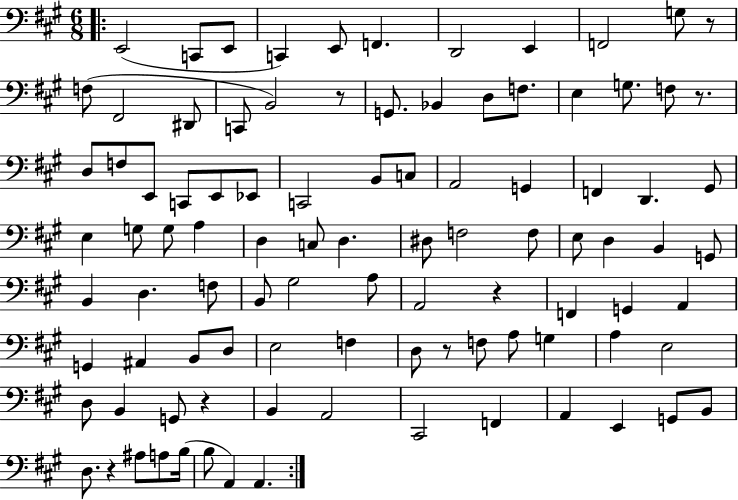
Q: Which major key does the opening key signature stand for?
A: A major